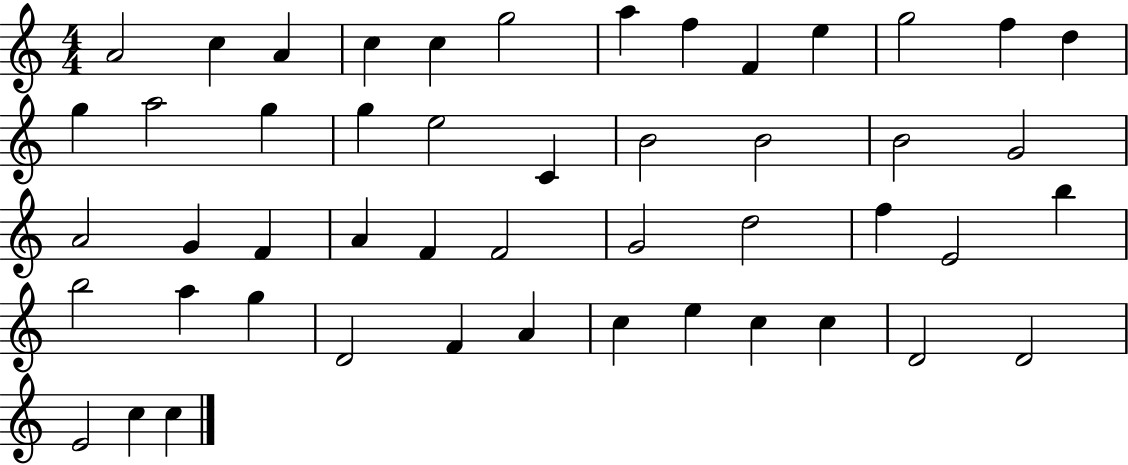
A4/h C5/q A4/q C5/q C5/q G5/h A5/q F5/q F4/q E5/q G5/h F5/q D5/q G5/q A5/h G5/q G5/q E5/h C4/q B4/h B4/h B4/h G4/h A4/h G4/q F4/q A4/q F4/q F4/h G4/h D5/h F5/q E4/h B5/q B5/h A5/q G5/q D4/h F4/q A4/q C5/q E5/q C5/q C5/q D4/h D4/h E4/h C5/q C5/q